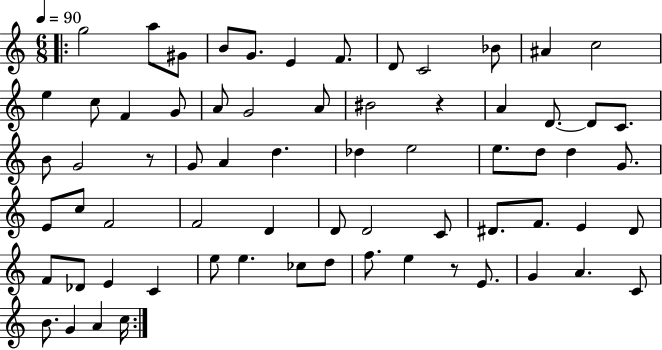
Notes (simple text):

G5/h A5/e G#4/e B4/e G4/e. E4/q F4/e. D4/e C4/h Bb4/e A#4/q C5/h E5/q C5/e F4/q G4/e A4/e G4/h A4/e B#4/h R/q A4/q D4/e. D4/e C4/e. B4/e G4/h R/e G4/e A4/q D5/q. Db5/q E5/h E5/e. D5/e D5/q G4/e. E4/e C5/e F4/h F4/h D4/q D4/e D4/h C4/e D#4/e. F4/e. E4/q D#4/e F4/e Db4/e E4/q C4/q E5/e E5/q. Cb5/e D5/e F5/e. E5/q R/e E4/e. G4/q A4/q. C4/e B4/e. G4/q A4/q C5/s